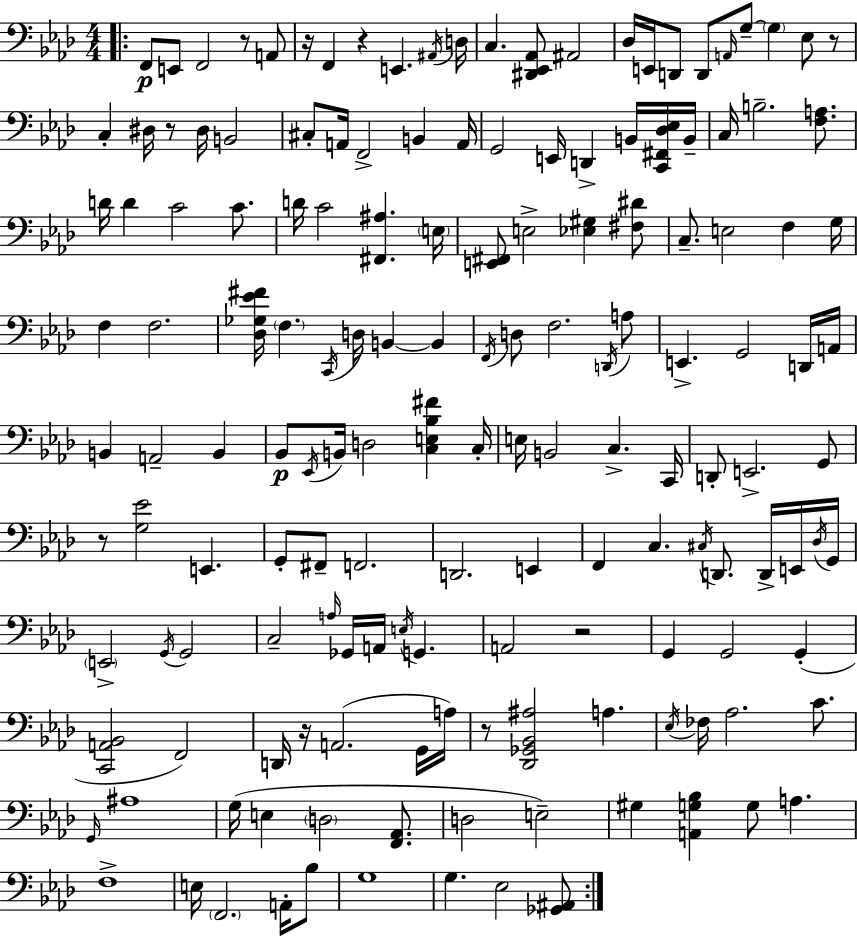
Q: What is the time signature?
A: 4/4